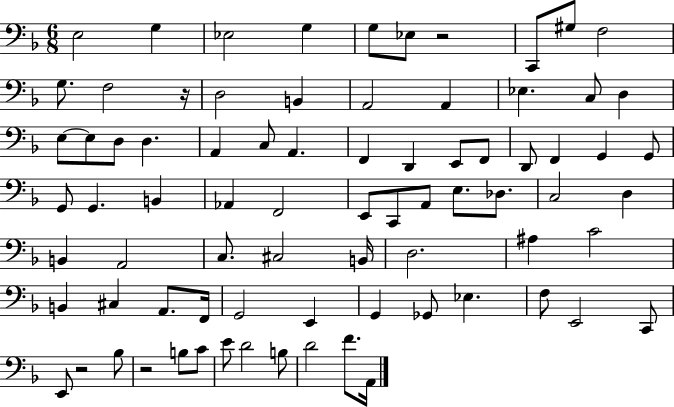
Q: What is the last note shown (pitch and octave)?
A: A2